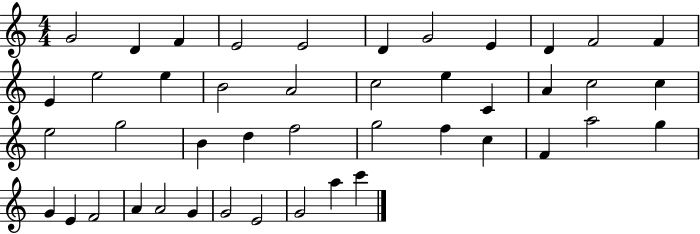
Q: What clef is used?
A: treble